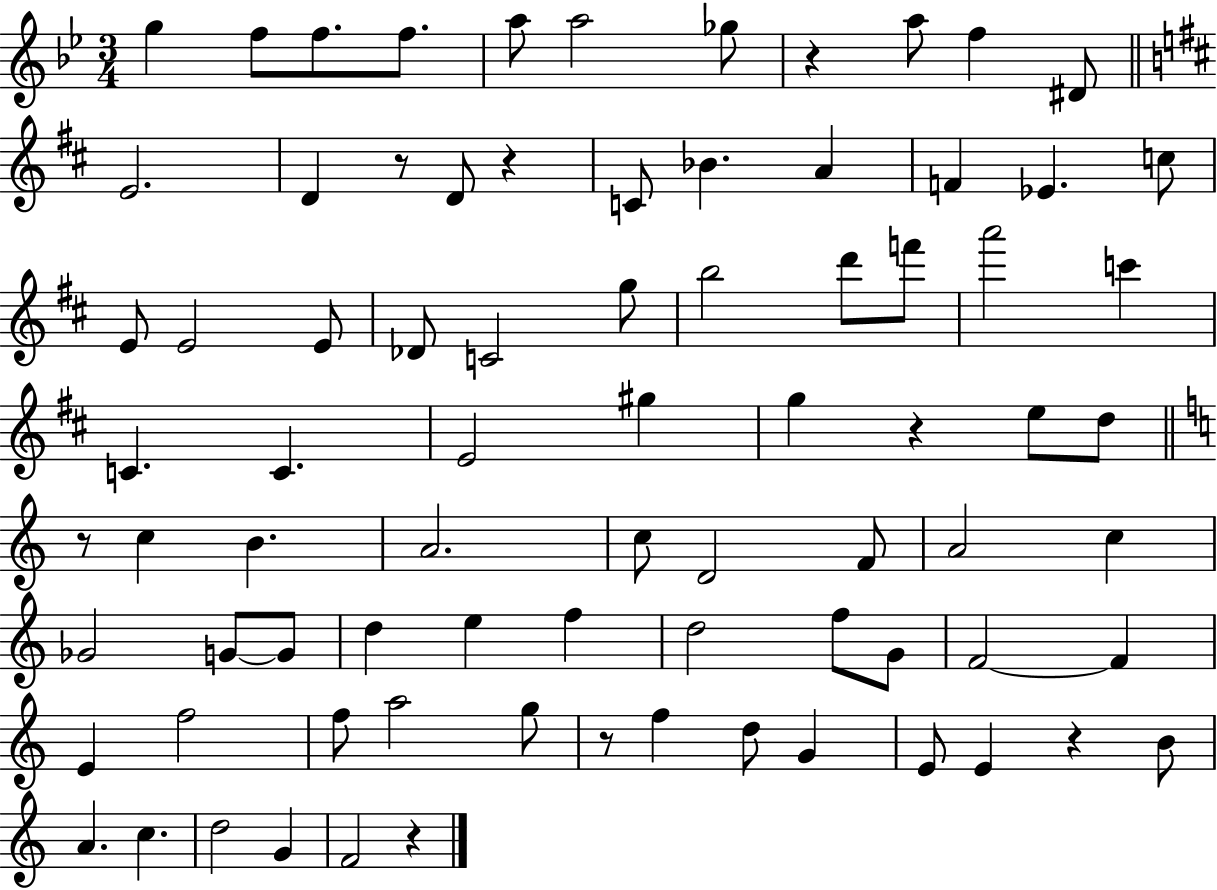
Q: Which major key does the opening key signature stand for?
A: Bb major